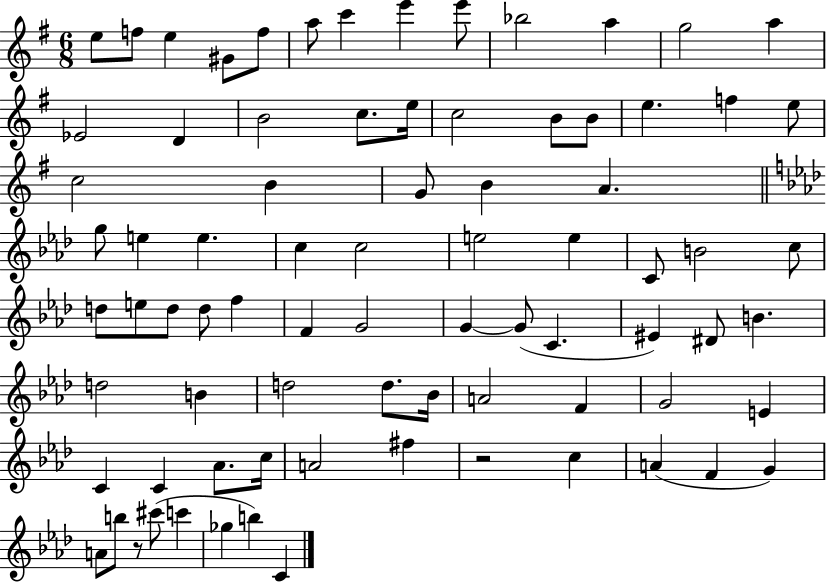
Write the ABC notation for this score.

X:1
T:
M:6/8
L:1/8
K:G
e =f e2 ^G =f | a c'2 e'2 e' | _b4 a2 | g4 a2 |
_E4 D2 | B4 c3/2 e/2 | c4 B B | e3 =f2 e |
c4 B2 | G B2 A3 ||
K:Ab
g =e2 =e3 | c2 c4 | =e4 =e2 | C =B4 c |
=d =e =d =d f2 | F2 G4 | G2- (G C3 | ^E2) ^D =B3 |
=d4 =B2 | =d4 =d3/2 B/2 | =A4 F2 | G4 =E2 |
C2 C2 A3/2 c/2 | =A4 ^f2 | z4 c2 | (=A2 F2 G2) |
=A =b z (^c' =c'2 | _g2 =b2) C2 |]